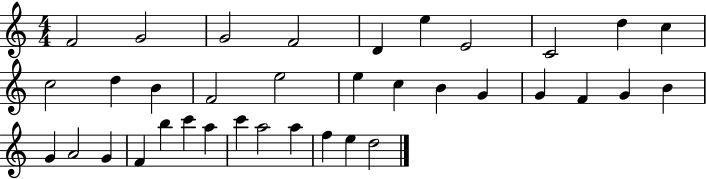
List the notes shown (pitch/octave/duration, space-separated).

F4/h G4/h G4/h F4/h D4/q E5/q E4/h C4/h D5/q C5/q C5/h D5/q B4/q F4/h E5/h E5/q C5/q B4/q G4/q G4/q F4/q G4/q B4/q G4/q A4/h G4/q F4/q B5/q C6/q A5/q C6/q A5/h A5/q F5/q E5/q D5/h